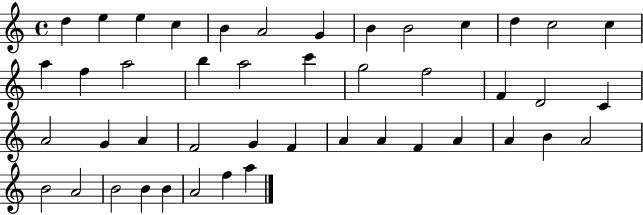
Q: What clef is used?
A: treble